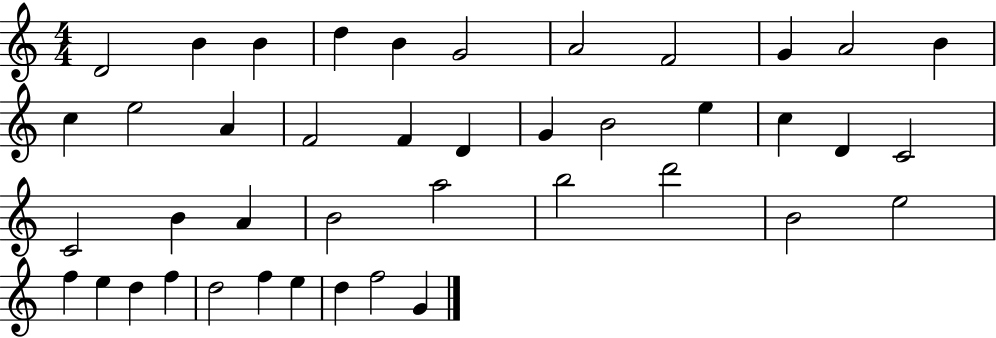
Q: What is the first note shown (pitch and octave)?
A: D4